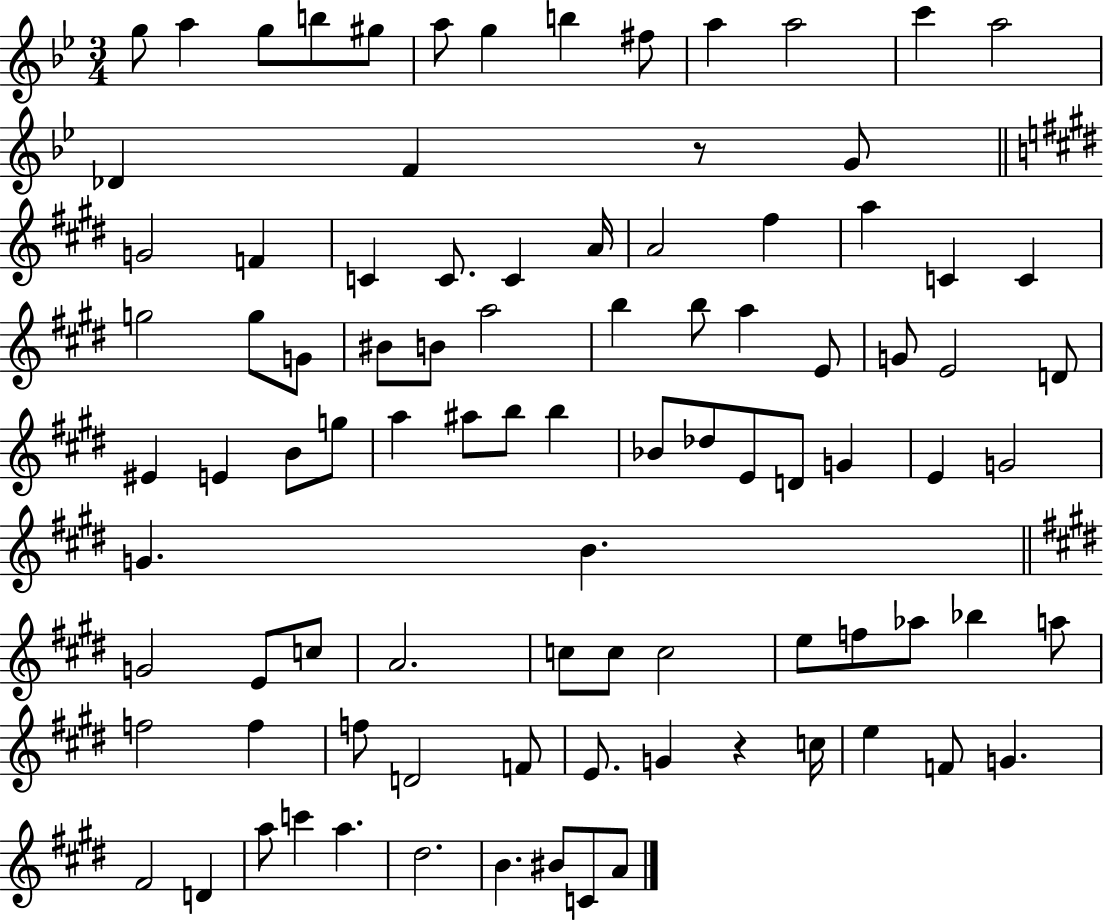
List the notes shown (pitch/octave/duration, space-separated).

G5/e A5/q G5/e B5/e G#5/e A5/e G5/q B5/q F#5/e A5/q A5/h C6/q A5/h Db4/q F4/q R/e G4/e G4/h F4/q C4/q C4/e. C4/q A4/s A4/h F#5/q A5/q C4/q C4/q G5/h G5/e G4/e B#4/e B4/e A5/h B5/q B5/e A5/q E4/e G4/e E4/h D4/e E#4/q E4/q B4/e G5/e A5/q A#5/e B5/e B5/q Bb4/e Db5/e E4/e D4/e G4/q E4/q G4/h G4/q. B4/q. G4/h E4/e C5/e A4/h. C5/e C5/e C5/h E5/e F5/e Ab5/e Bb5/q A5/e F5/h F5/q F5/e D4/h F4/e E4/e. G4/q R/q C5/s E5/q F4/e G4/q. F#4/h D4/q A5/e C6/q A5/q. D#5/h. B4/q. B#4/e C4/e A4/e